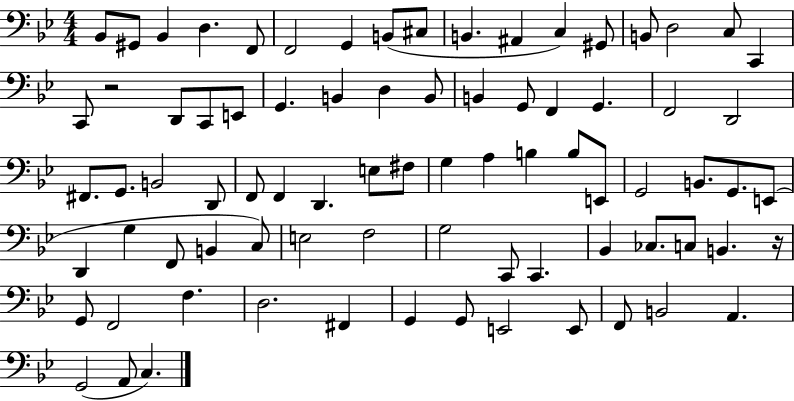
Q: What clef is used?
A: bass